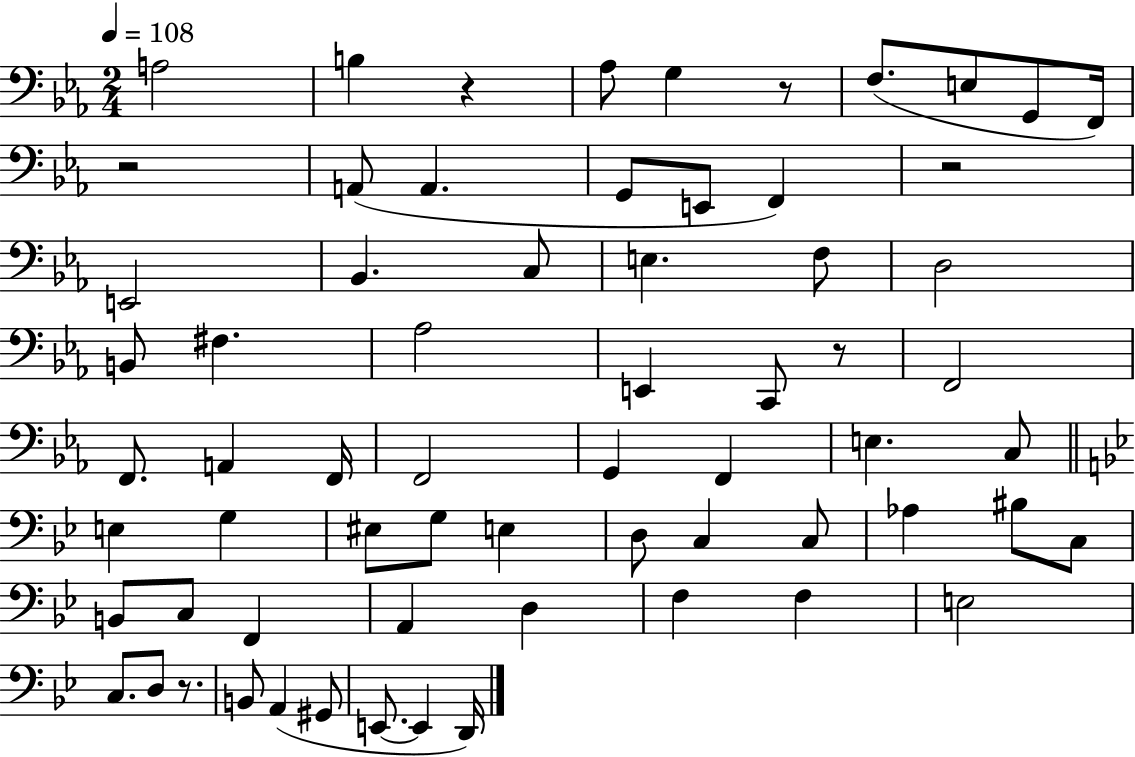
X:1
T:
M:2/4
L:1/8
Q:1/4=108
K:Eb clef=bass
=A,4 | =B,2 z2 | A, G,2 z | (F,3/2 =E, G,, F,,/2) |
z4 | (=A,, =A,,3 | G,, =E,, F,,2) | z4 |
=E,,4 | B,,3 C, | =E,3 F, | D,4 |
=B,, ^F,3 | A,4 | =E,,2 C,, z | F,,4 |
F,,3/2 =A,,2 F,,/2 | F,,4 | G,,2 F,,2 | =E,3 C, ||
K:Bb clef=bass
=E,2 G,2 | ^E, G, =E,2 | D, C,2 C, | _A,2 ^B, C, |
=B,, C, F,,2 | A,,2 D,2 | F,2 F,2 | =E,4 |
C,3/2 D, z3/2 | =B,, (A,,2 ^G,, | =E,,3/2- =E,,2 D,,/2) |]